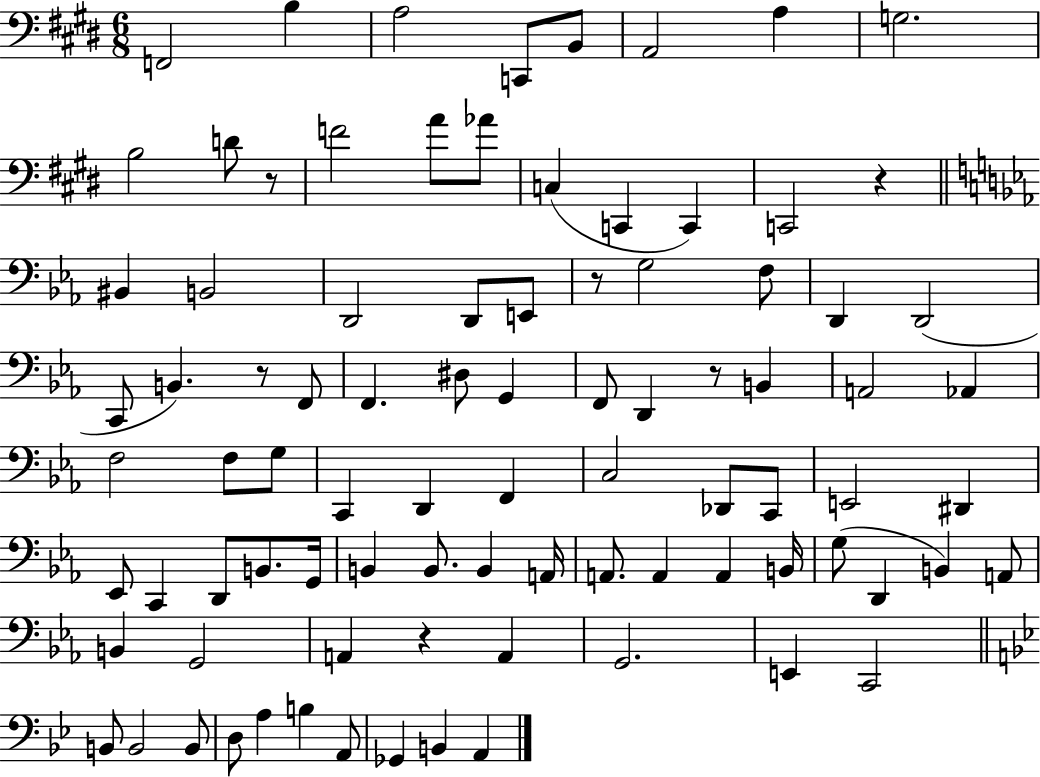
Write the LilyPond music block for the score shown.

{
  \clef bass
  \numericTimeSignature
  \time 6/8
  \key e \major
  f,2 b4 | a2 c,8 b,8 | a,2 a4 | g2. | \break b2 d'8 r8 | f'2 a'8 aes'8 | c4( c,4 c,4) | c,2 r4 | \break \bar "||" \break \key ees \major bis,4 b,2 | d,2 d,8 e,8 | r8 g2 f8 | d,4 d,2( | \break c,8 b,4.) r8 f,8 | f,4. dis8 g,4 | f,8 d,4 r8 b,4 | a,2 aes,4 | \break f2 f8 g8 | c,4 d,4 f,4 | c2 des,8 c,8 | e,2 dis,4 | \break ees,8 c,4 d,8 b,8. g,16 | b,4 b,8. b,4 a,16 | a,8. a,4 a,4 b,16 | g8( d,4 b,4) a,8 | \break b,4 g,2 | a,4 r4 a,4 | g,2. | e,4 c,2 | \break \bar "||" \break \key g \minor b,8 b,2 b,8 | d8 a4 b4 a,8 | ges,4 b,4 a,4 | \bar "|."
}